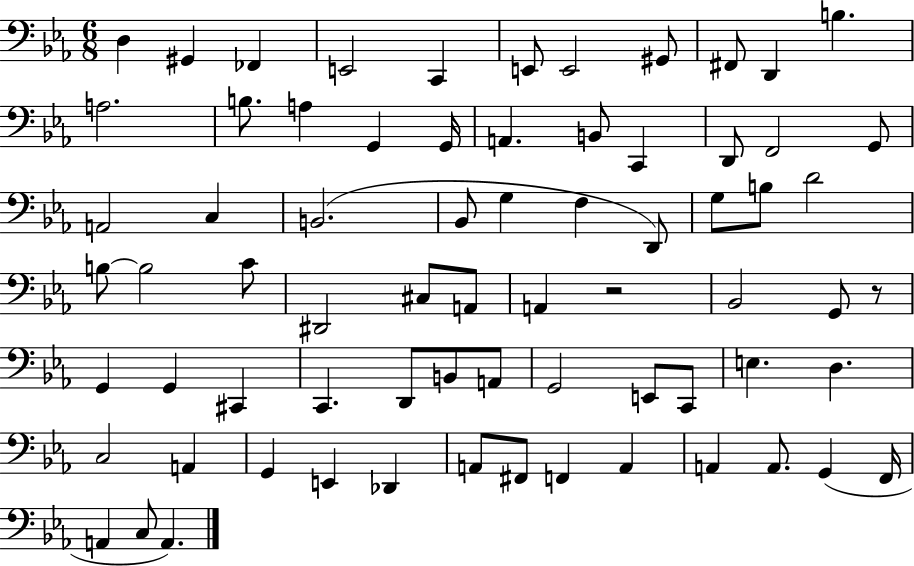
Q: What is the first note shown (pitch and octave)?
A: D3